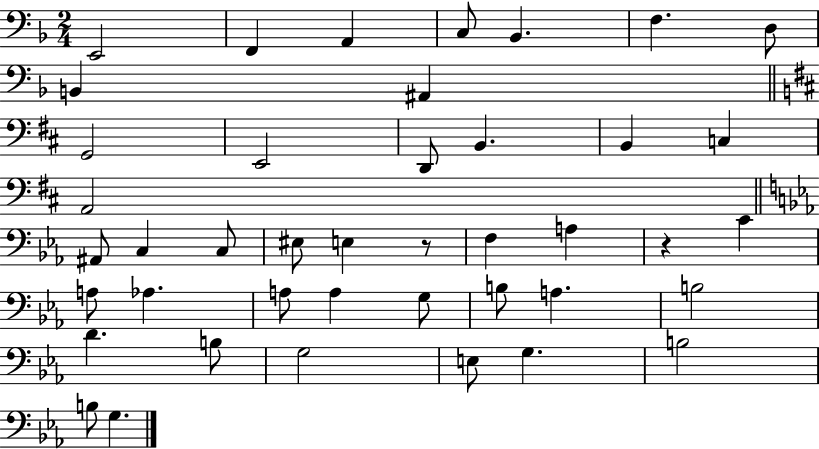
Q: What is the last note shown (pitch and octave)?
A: G3